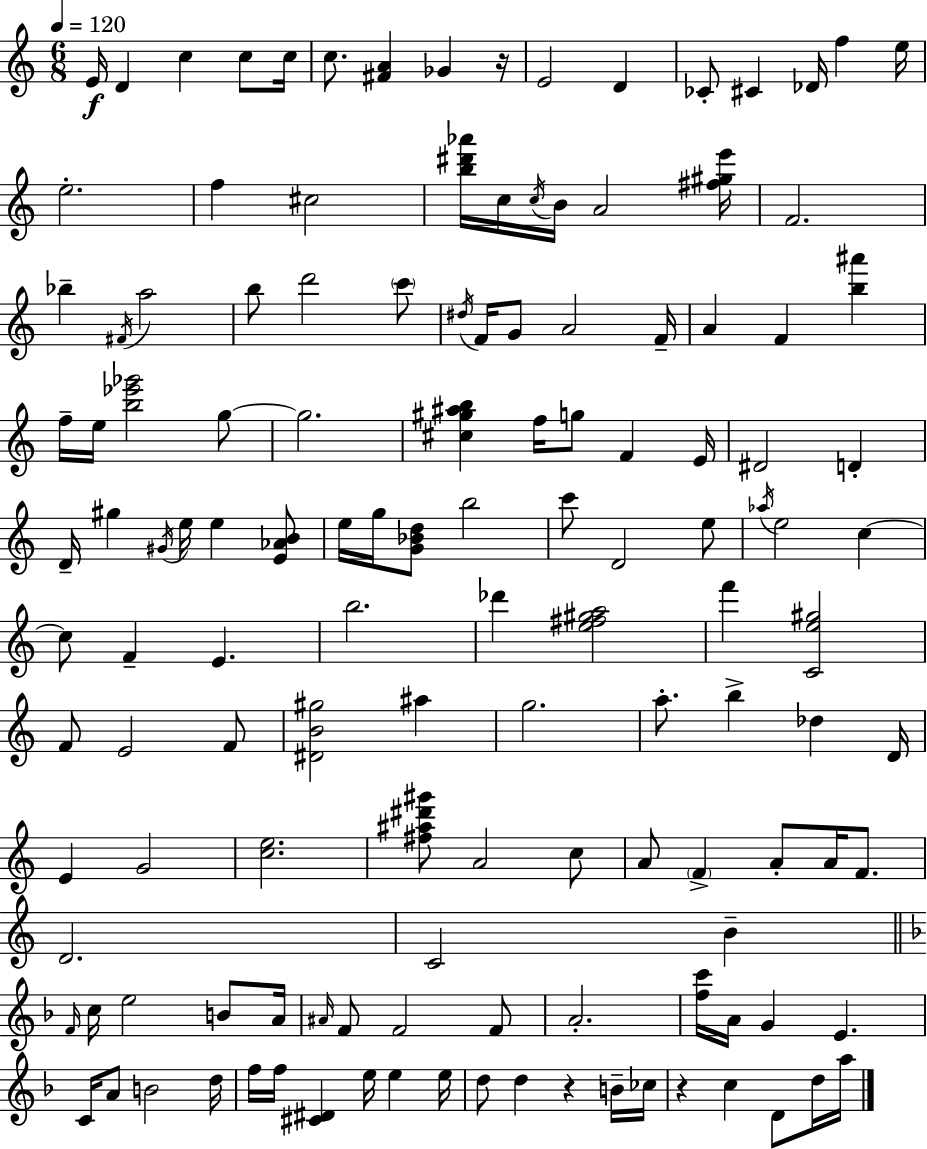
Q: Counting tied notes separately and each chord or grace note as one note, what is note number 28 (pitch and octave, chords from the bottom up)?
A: A5